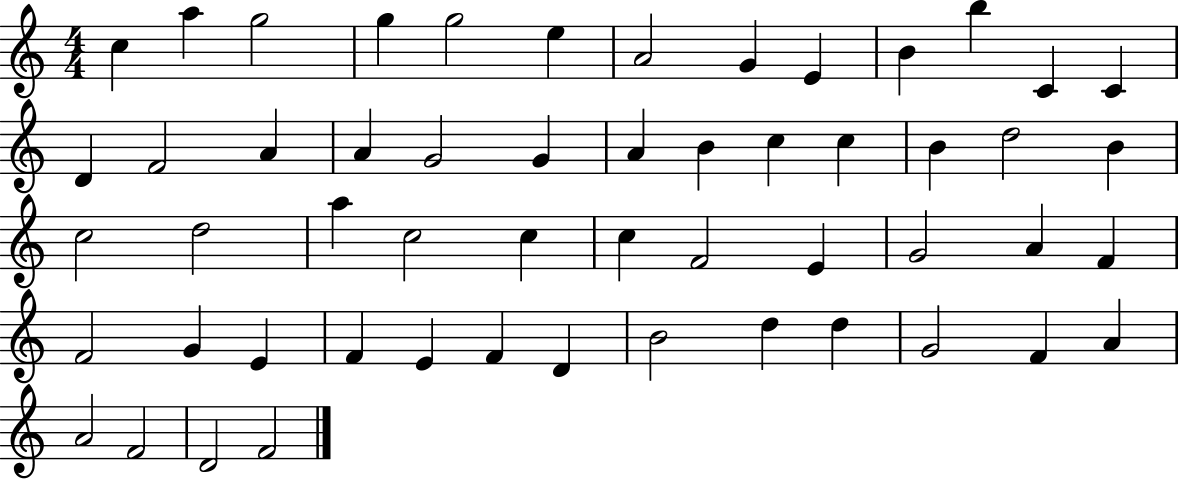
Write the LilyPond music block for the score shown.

{
  \clef treble
  \numericTimeSignature
  \time 4/4
  \key c \major
  c''4 a''4 g''2 | g''4 g''2 e''4 | a'2 g'4 e'4 | b'4 b''4 c'4 c'4 | \break d'4 f'2 a'4 | a'4 g'2 g'4 | a'4 b'4 c''4 c''4 | b'4 d''2 b'4 | \break c''2 d''2 | a''4 c''2 c''4 | c''4 f'2 e'4 | g'2 a'4 f'4 | \break f'2 g'4 e'4 | f'4 e'4 f'4 d'4 | b'2 d''4 d''4 | g'2 f'4 a'4 | \break a'2 f'2 | d'2 f'2 | \bar "|."
}